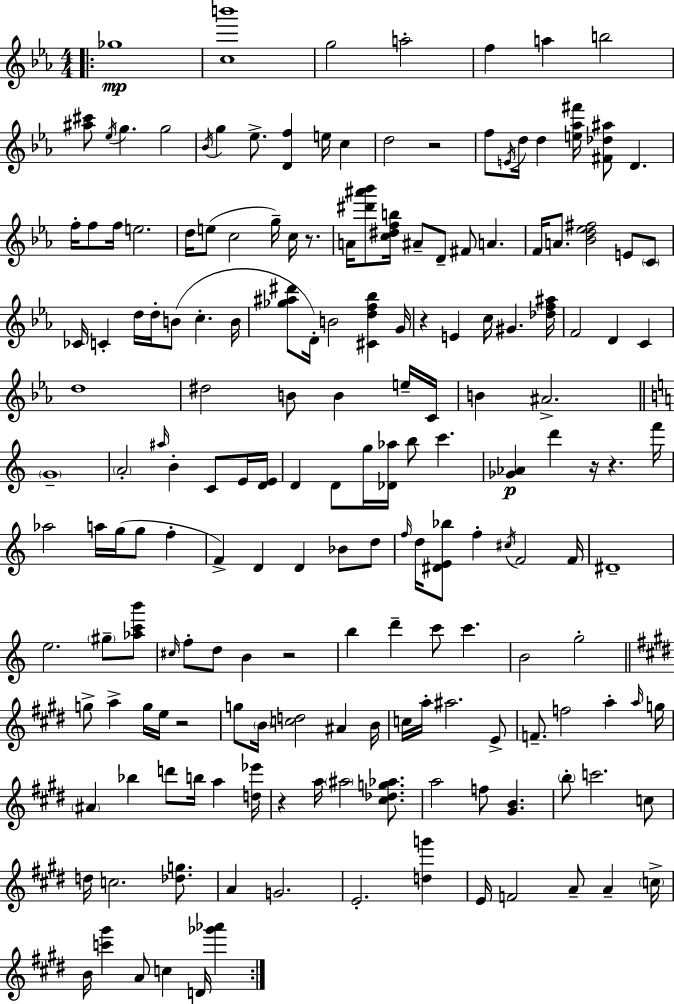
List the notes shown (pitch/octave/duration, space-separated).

Gb5/w [C5,B6]/w G5/h A5/h F5/q A5/q B5/h [A#5,C#6]/e {Eb5/s} G5/q. G5/h {Bb4/s} G5/q Eb5/e. [D4,F5]/q E5/s C5/q D5/h R/h F5/e {E4/s} D5/s D5/q [E5,Ab5,F#6]/s [F#4,Db5,A#5]/e D4/q. F5/s F5/e F5/s E5/h. D5/s E5/e C5/h G5/s C5/s R/e. A4/s [D#6,A#6,Bb6]/e [C5,D#5,F5,B5]/s A#4/e D4/e F#4/e A4/q. F4/s A4/e. [Bb4,D5,Eb5,F#5]/h E4/e C4/e Cb4/s C4/q D5/s D5/s B4/e C5/q. B4/s [Gb5,A#5,D#6]/e D4/s B4/h [C#4,D5,F5,Bb5]/q G4/s R/q E4/q C5/s G#4/q. [Db5,F5,A#5]/s F4/h D4/q C4/q D5/w D#5/h B4/e B4/q E5/s C4/s B4/q A#4/h. G4/w A4/h {A#5/s} B4/q C4/e E4/s [D4,E4]/s D4/q D4/e G5/s [Db4,Ab5]/s B5/e C6/q. [Gb4,Ab4]/q D6/q R/s R/q. F6/s Ab5/h A5/s G5/s G5/e F5/q F4/q D4/q D4/q Bb4/e D5/e {F5/s} D5/s [D#4,E4,Bb5]/e F5/q {C#5/s} F4/h F4/s D#4/w E5/h. G#5/e [Ab5,C6,B6]/e {C#5/s} F5/e D5/e B4/q R/h B5/q D6/q C6/e C6/q. B4/h G5/h G5/e A5/q G5/s E5/s R/h G5/e B4/s [C5,D5]/h A#4/q B4/s C5/s A5/s A#5/h. E4/e F4/e. F5/h A5/q {A5/s} G5/s A#4/q Bb5/q D6/e B5/s A5/q [D5,Eb6]/s R/q A5/s A#5/h [C#5,Db5,G5,Ab5]/e. A5/h F5/e [G#4,B4]/q. B5/e C6/h. C5/e D5/s C5/h. [Db5,G5]/e. A4/q G4/h. E4/h. [D5,G6]/q E4/s F4/h A4/e A4/q C5/s B4/s [C6,G#6]/q A4/e C5/q D4/s [Gb6,Ab6]/q